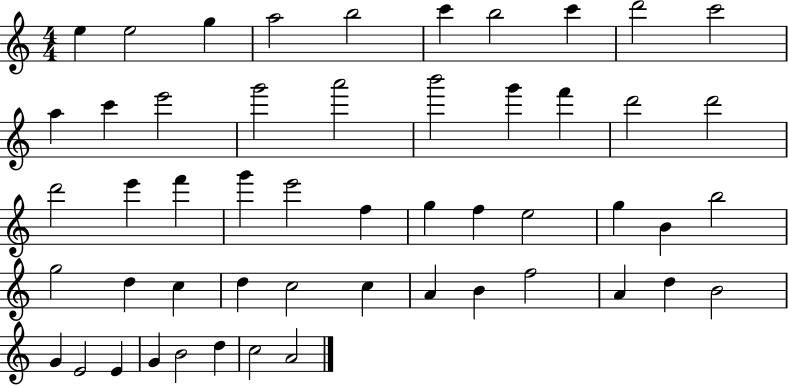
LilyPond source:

{
  \clef treble
  \numericTimeSignature
  \time 4/4
  \key c \major
  e''4 e''2 g''4 | a''2 b''2 | c'''4 b''2 c'''4 | d'''2 c'''2 | \break a''4 c'''4 e'''2 | g'''2 a'''2 | b'''2 g'''4 f'''4 | d'''2 d'''2 | \break d'''2 e'''4 f'''4 | g'''4 e'''2 f''4 | g''4 f''4 e''2 | g''4 b'4 b''2 | \break g''2 d''4 c''4 | d''4 c''2 c''4 | a'4 b'4 f''2 | a'4 d''4 b'2 | \break g'4 e'2 e'4 | g'4 b'2 d''4 | c''2 a'2 | \bar "|."
}